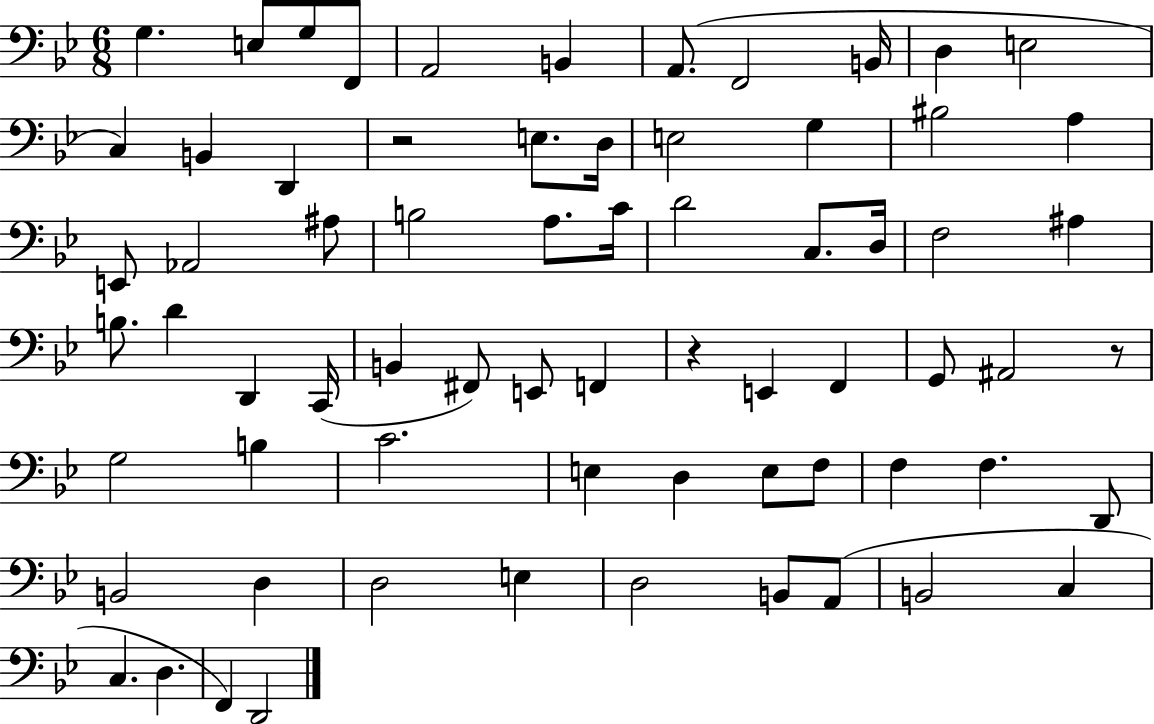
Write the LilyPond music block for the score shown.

{
  \clef bass
  \numericTimeSignature
  \time 6/8
  \key bes \major
  g4. e8 g8 f,8 | a,2 b,4 | a,8.( f,2 b,16 | d4 e2 | \break c4) b,4 d,4 | r2 e8. d16 | e2 g4 | bis2 a4 | \break e,8 aes,2 ais8 | b2 a8. c'16 | d'2 c8. d16 | f2 ais4 | \break b8. d'4 d,4 c,16( | b,4 fis,8) e,8 f,4 | r4 e,4 f,4 | g,8 ais,2 r8 | \break g2 b4 | c'2. | e4 d4 e8 f8 | f4 f4. d,8 | \break b,2 d4 | d2 e4 | d2 b,8 a,8( | b,2 c4 | \break c4. d4. | f,4) d,2 | \bar "|."
}